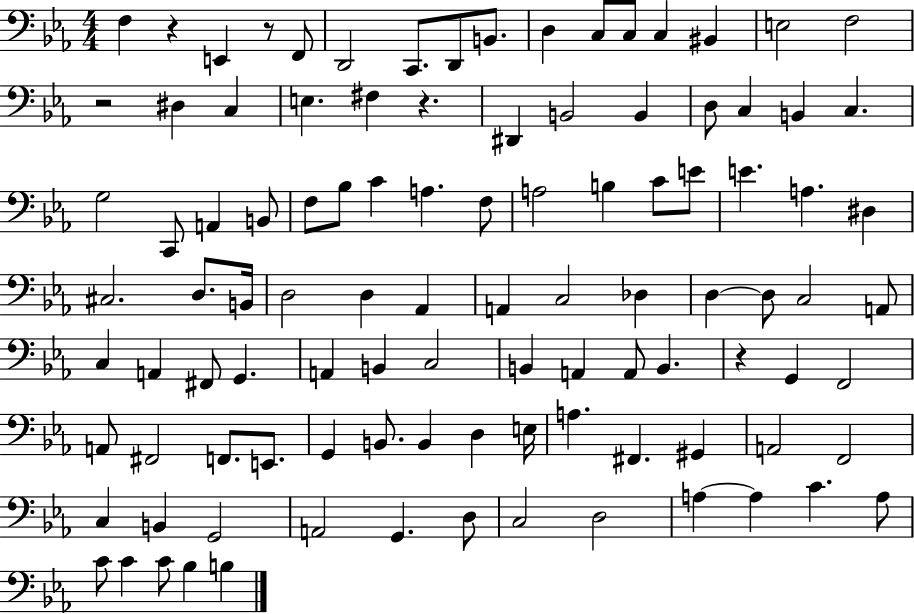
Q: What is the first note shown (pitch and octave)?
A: F3